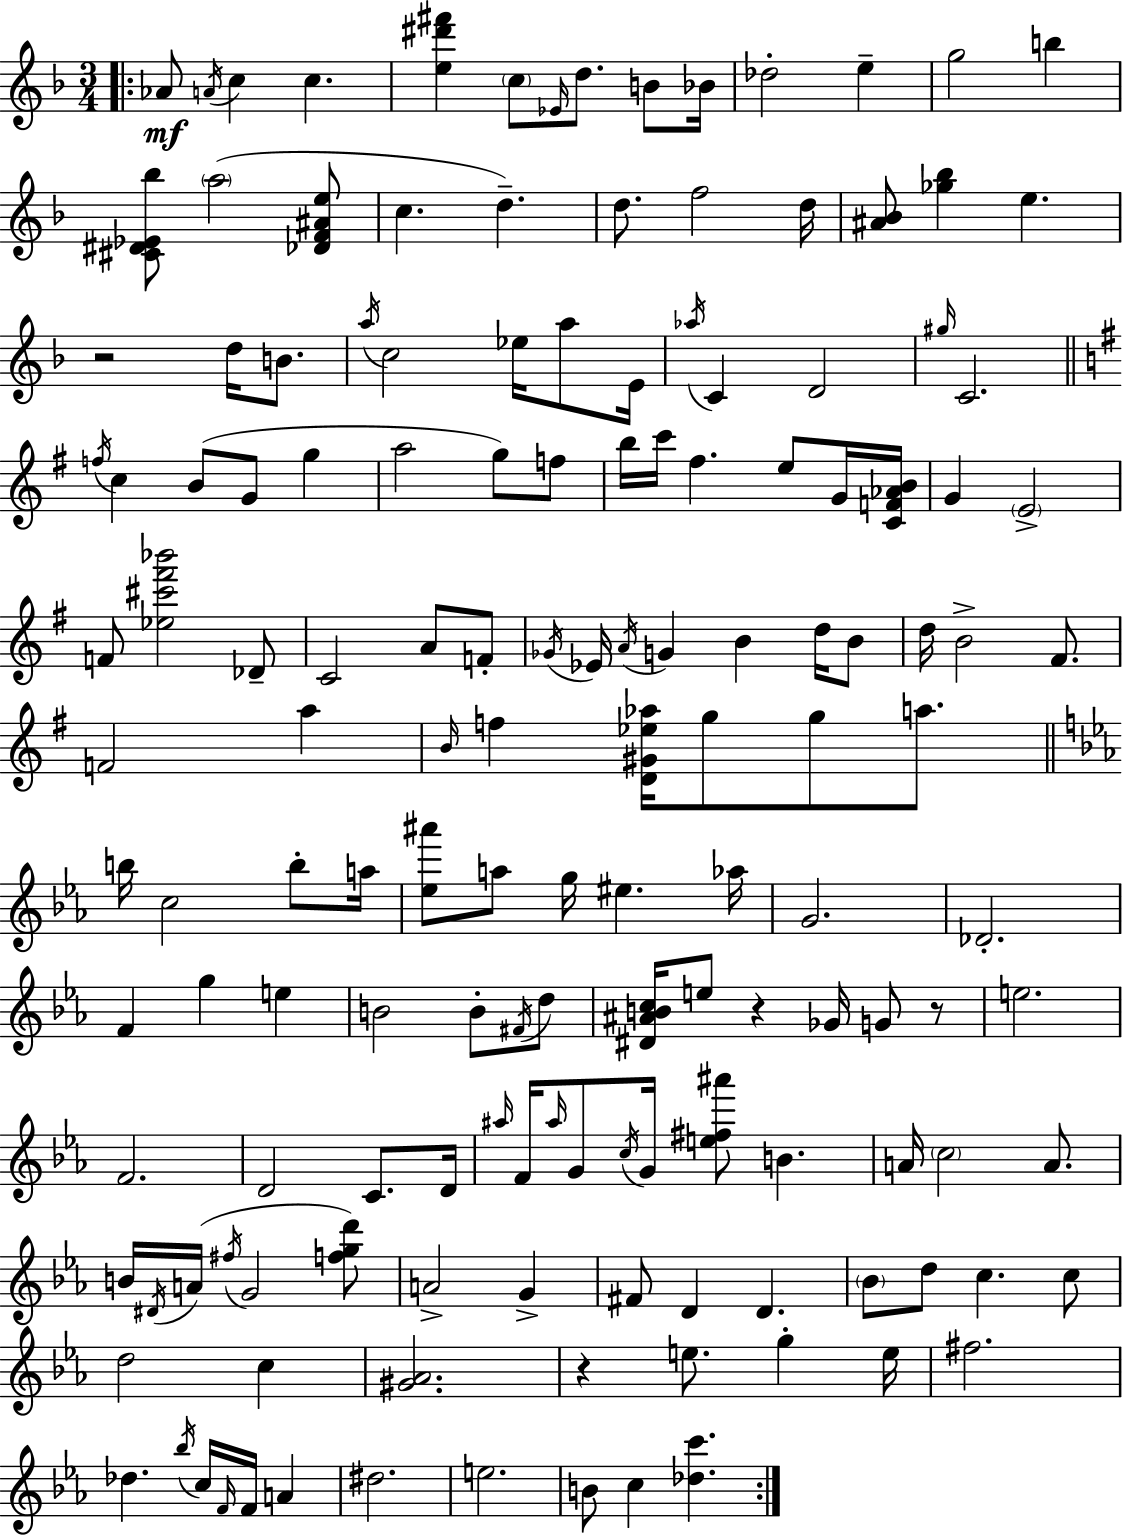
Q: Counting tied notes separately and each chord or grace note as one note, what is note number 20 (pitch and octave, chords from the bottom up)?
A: D5